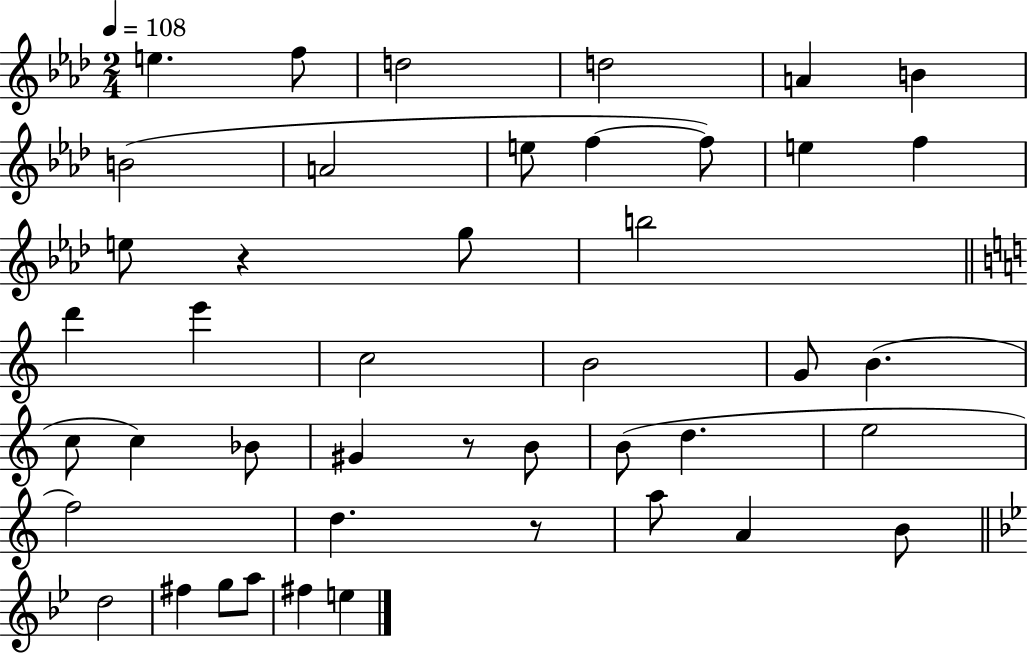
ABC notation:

X:1
T:
M:2/4
L:1/8
Q:1/4=108
K:Ab
=e3 f | =d4 | =d4 | =A2 =B2 |
(=B4 | =A4 | =e f2- f) | =e2 f2 |
=e z2 g | =b4 ||
K:Am
d'2 e'2 | c4 | B4 | G (B3 |
c c2) _B | ^G2 z B | (B d3 | e4 |
f4) | d3 z | a A2 B ||
K:Bb
d4 | ^f2 g a | ^f2 =e2 |]